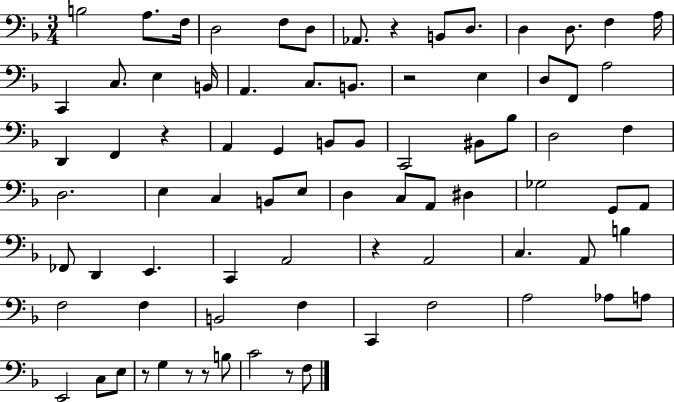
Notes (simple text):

B3/h A3/e. F3/s D3/h F3/e D3/e Ab2/e. R/q B2/e D3/e. D3/q D3/e. F3/q A3/s C2/q C3/e. E3/q B2/s A2/q. C3/e. B2/e. R/h E3/q D3/e F2/e A3/h D2/q F2/q R/q A2/q G2/q B2/e B2/e C2/h B#2/e Bb3/e D3/h F3/q D3/h. E3/q C3/q B2/e E3/e D3/q C3/e A2/e D#3/q Gb3/h G2/e A2/e Fb2/e D2/q E2/q. C2/q A2/h R/q A2/h C3/q. A2/e B3/q F3/h F3/q B2/h F3/q C2/q F3/h A3/h Ab3/e A3/e E2/h C3/e E3/e R/e G3/q R/e R/e B3/e C4/h R/e F3/e